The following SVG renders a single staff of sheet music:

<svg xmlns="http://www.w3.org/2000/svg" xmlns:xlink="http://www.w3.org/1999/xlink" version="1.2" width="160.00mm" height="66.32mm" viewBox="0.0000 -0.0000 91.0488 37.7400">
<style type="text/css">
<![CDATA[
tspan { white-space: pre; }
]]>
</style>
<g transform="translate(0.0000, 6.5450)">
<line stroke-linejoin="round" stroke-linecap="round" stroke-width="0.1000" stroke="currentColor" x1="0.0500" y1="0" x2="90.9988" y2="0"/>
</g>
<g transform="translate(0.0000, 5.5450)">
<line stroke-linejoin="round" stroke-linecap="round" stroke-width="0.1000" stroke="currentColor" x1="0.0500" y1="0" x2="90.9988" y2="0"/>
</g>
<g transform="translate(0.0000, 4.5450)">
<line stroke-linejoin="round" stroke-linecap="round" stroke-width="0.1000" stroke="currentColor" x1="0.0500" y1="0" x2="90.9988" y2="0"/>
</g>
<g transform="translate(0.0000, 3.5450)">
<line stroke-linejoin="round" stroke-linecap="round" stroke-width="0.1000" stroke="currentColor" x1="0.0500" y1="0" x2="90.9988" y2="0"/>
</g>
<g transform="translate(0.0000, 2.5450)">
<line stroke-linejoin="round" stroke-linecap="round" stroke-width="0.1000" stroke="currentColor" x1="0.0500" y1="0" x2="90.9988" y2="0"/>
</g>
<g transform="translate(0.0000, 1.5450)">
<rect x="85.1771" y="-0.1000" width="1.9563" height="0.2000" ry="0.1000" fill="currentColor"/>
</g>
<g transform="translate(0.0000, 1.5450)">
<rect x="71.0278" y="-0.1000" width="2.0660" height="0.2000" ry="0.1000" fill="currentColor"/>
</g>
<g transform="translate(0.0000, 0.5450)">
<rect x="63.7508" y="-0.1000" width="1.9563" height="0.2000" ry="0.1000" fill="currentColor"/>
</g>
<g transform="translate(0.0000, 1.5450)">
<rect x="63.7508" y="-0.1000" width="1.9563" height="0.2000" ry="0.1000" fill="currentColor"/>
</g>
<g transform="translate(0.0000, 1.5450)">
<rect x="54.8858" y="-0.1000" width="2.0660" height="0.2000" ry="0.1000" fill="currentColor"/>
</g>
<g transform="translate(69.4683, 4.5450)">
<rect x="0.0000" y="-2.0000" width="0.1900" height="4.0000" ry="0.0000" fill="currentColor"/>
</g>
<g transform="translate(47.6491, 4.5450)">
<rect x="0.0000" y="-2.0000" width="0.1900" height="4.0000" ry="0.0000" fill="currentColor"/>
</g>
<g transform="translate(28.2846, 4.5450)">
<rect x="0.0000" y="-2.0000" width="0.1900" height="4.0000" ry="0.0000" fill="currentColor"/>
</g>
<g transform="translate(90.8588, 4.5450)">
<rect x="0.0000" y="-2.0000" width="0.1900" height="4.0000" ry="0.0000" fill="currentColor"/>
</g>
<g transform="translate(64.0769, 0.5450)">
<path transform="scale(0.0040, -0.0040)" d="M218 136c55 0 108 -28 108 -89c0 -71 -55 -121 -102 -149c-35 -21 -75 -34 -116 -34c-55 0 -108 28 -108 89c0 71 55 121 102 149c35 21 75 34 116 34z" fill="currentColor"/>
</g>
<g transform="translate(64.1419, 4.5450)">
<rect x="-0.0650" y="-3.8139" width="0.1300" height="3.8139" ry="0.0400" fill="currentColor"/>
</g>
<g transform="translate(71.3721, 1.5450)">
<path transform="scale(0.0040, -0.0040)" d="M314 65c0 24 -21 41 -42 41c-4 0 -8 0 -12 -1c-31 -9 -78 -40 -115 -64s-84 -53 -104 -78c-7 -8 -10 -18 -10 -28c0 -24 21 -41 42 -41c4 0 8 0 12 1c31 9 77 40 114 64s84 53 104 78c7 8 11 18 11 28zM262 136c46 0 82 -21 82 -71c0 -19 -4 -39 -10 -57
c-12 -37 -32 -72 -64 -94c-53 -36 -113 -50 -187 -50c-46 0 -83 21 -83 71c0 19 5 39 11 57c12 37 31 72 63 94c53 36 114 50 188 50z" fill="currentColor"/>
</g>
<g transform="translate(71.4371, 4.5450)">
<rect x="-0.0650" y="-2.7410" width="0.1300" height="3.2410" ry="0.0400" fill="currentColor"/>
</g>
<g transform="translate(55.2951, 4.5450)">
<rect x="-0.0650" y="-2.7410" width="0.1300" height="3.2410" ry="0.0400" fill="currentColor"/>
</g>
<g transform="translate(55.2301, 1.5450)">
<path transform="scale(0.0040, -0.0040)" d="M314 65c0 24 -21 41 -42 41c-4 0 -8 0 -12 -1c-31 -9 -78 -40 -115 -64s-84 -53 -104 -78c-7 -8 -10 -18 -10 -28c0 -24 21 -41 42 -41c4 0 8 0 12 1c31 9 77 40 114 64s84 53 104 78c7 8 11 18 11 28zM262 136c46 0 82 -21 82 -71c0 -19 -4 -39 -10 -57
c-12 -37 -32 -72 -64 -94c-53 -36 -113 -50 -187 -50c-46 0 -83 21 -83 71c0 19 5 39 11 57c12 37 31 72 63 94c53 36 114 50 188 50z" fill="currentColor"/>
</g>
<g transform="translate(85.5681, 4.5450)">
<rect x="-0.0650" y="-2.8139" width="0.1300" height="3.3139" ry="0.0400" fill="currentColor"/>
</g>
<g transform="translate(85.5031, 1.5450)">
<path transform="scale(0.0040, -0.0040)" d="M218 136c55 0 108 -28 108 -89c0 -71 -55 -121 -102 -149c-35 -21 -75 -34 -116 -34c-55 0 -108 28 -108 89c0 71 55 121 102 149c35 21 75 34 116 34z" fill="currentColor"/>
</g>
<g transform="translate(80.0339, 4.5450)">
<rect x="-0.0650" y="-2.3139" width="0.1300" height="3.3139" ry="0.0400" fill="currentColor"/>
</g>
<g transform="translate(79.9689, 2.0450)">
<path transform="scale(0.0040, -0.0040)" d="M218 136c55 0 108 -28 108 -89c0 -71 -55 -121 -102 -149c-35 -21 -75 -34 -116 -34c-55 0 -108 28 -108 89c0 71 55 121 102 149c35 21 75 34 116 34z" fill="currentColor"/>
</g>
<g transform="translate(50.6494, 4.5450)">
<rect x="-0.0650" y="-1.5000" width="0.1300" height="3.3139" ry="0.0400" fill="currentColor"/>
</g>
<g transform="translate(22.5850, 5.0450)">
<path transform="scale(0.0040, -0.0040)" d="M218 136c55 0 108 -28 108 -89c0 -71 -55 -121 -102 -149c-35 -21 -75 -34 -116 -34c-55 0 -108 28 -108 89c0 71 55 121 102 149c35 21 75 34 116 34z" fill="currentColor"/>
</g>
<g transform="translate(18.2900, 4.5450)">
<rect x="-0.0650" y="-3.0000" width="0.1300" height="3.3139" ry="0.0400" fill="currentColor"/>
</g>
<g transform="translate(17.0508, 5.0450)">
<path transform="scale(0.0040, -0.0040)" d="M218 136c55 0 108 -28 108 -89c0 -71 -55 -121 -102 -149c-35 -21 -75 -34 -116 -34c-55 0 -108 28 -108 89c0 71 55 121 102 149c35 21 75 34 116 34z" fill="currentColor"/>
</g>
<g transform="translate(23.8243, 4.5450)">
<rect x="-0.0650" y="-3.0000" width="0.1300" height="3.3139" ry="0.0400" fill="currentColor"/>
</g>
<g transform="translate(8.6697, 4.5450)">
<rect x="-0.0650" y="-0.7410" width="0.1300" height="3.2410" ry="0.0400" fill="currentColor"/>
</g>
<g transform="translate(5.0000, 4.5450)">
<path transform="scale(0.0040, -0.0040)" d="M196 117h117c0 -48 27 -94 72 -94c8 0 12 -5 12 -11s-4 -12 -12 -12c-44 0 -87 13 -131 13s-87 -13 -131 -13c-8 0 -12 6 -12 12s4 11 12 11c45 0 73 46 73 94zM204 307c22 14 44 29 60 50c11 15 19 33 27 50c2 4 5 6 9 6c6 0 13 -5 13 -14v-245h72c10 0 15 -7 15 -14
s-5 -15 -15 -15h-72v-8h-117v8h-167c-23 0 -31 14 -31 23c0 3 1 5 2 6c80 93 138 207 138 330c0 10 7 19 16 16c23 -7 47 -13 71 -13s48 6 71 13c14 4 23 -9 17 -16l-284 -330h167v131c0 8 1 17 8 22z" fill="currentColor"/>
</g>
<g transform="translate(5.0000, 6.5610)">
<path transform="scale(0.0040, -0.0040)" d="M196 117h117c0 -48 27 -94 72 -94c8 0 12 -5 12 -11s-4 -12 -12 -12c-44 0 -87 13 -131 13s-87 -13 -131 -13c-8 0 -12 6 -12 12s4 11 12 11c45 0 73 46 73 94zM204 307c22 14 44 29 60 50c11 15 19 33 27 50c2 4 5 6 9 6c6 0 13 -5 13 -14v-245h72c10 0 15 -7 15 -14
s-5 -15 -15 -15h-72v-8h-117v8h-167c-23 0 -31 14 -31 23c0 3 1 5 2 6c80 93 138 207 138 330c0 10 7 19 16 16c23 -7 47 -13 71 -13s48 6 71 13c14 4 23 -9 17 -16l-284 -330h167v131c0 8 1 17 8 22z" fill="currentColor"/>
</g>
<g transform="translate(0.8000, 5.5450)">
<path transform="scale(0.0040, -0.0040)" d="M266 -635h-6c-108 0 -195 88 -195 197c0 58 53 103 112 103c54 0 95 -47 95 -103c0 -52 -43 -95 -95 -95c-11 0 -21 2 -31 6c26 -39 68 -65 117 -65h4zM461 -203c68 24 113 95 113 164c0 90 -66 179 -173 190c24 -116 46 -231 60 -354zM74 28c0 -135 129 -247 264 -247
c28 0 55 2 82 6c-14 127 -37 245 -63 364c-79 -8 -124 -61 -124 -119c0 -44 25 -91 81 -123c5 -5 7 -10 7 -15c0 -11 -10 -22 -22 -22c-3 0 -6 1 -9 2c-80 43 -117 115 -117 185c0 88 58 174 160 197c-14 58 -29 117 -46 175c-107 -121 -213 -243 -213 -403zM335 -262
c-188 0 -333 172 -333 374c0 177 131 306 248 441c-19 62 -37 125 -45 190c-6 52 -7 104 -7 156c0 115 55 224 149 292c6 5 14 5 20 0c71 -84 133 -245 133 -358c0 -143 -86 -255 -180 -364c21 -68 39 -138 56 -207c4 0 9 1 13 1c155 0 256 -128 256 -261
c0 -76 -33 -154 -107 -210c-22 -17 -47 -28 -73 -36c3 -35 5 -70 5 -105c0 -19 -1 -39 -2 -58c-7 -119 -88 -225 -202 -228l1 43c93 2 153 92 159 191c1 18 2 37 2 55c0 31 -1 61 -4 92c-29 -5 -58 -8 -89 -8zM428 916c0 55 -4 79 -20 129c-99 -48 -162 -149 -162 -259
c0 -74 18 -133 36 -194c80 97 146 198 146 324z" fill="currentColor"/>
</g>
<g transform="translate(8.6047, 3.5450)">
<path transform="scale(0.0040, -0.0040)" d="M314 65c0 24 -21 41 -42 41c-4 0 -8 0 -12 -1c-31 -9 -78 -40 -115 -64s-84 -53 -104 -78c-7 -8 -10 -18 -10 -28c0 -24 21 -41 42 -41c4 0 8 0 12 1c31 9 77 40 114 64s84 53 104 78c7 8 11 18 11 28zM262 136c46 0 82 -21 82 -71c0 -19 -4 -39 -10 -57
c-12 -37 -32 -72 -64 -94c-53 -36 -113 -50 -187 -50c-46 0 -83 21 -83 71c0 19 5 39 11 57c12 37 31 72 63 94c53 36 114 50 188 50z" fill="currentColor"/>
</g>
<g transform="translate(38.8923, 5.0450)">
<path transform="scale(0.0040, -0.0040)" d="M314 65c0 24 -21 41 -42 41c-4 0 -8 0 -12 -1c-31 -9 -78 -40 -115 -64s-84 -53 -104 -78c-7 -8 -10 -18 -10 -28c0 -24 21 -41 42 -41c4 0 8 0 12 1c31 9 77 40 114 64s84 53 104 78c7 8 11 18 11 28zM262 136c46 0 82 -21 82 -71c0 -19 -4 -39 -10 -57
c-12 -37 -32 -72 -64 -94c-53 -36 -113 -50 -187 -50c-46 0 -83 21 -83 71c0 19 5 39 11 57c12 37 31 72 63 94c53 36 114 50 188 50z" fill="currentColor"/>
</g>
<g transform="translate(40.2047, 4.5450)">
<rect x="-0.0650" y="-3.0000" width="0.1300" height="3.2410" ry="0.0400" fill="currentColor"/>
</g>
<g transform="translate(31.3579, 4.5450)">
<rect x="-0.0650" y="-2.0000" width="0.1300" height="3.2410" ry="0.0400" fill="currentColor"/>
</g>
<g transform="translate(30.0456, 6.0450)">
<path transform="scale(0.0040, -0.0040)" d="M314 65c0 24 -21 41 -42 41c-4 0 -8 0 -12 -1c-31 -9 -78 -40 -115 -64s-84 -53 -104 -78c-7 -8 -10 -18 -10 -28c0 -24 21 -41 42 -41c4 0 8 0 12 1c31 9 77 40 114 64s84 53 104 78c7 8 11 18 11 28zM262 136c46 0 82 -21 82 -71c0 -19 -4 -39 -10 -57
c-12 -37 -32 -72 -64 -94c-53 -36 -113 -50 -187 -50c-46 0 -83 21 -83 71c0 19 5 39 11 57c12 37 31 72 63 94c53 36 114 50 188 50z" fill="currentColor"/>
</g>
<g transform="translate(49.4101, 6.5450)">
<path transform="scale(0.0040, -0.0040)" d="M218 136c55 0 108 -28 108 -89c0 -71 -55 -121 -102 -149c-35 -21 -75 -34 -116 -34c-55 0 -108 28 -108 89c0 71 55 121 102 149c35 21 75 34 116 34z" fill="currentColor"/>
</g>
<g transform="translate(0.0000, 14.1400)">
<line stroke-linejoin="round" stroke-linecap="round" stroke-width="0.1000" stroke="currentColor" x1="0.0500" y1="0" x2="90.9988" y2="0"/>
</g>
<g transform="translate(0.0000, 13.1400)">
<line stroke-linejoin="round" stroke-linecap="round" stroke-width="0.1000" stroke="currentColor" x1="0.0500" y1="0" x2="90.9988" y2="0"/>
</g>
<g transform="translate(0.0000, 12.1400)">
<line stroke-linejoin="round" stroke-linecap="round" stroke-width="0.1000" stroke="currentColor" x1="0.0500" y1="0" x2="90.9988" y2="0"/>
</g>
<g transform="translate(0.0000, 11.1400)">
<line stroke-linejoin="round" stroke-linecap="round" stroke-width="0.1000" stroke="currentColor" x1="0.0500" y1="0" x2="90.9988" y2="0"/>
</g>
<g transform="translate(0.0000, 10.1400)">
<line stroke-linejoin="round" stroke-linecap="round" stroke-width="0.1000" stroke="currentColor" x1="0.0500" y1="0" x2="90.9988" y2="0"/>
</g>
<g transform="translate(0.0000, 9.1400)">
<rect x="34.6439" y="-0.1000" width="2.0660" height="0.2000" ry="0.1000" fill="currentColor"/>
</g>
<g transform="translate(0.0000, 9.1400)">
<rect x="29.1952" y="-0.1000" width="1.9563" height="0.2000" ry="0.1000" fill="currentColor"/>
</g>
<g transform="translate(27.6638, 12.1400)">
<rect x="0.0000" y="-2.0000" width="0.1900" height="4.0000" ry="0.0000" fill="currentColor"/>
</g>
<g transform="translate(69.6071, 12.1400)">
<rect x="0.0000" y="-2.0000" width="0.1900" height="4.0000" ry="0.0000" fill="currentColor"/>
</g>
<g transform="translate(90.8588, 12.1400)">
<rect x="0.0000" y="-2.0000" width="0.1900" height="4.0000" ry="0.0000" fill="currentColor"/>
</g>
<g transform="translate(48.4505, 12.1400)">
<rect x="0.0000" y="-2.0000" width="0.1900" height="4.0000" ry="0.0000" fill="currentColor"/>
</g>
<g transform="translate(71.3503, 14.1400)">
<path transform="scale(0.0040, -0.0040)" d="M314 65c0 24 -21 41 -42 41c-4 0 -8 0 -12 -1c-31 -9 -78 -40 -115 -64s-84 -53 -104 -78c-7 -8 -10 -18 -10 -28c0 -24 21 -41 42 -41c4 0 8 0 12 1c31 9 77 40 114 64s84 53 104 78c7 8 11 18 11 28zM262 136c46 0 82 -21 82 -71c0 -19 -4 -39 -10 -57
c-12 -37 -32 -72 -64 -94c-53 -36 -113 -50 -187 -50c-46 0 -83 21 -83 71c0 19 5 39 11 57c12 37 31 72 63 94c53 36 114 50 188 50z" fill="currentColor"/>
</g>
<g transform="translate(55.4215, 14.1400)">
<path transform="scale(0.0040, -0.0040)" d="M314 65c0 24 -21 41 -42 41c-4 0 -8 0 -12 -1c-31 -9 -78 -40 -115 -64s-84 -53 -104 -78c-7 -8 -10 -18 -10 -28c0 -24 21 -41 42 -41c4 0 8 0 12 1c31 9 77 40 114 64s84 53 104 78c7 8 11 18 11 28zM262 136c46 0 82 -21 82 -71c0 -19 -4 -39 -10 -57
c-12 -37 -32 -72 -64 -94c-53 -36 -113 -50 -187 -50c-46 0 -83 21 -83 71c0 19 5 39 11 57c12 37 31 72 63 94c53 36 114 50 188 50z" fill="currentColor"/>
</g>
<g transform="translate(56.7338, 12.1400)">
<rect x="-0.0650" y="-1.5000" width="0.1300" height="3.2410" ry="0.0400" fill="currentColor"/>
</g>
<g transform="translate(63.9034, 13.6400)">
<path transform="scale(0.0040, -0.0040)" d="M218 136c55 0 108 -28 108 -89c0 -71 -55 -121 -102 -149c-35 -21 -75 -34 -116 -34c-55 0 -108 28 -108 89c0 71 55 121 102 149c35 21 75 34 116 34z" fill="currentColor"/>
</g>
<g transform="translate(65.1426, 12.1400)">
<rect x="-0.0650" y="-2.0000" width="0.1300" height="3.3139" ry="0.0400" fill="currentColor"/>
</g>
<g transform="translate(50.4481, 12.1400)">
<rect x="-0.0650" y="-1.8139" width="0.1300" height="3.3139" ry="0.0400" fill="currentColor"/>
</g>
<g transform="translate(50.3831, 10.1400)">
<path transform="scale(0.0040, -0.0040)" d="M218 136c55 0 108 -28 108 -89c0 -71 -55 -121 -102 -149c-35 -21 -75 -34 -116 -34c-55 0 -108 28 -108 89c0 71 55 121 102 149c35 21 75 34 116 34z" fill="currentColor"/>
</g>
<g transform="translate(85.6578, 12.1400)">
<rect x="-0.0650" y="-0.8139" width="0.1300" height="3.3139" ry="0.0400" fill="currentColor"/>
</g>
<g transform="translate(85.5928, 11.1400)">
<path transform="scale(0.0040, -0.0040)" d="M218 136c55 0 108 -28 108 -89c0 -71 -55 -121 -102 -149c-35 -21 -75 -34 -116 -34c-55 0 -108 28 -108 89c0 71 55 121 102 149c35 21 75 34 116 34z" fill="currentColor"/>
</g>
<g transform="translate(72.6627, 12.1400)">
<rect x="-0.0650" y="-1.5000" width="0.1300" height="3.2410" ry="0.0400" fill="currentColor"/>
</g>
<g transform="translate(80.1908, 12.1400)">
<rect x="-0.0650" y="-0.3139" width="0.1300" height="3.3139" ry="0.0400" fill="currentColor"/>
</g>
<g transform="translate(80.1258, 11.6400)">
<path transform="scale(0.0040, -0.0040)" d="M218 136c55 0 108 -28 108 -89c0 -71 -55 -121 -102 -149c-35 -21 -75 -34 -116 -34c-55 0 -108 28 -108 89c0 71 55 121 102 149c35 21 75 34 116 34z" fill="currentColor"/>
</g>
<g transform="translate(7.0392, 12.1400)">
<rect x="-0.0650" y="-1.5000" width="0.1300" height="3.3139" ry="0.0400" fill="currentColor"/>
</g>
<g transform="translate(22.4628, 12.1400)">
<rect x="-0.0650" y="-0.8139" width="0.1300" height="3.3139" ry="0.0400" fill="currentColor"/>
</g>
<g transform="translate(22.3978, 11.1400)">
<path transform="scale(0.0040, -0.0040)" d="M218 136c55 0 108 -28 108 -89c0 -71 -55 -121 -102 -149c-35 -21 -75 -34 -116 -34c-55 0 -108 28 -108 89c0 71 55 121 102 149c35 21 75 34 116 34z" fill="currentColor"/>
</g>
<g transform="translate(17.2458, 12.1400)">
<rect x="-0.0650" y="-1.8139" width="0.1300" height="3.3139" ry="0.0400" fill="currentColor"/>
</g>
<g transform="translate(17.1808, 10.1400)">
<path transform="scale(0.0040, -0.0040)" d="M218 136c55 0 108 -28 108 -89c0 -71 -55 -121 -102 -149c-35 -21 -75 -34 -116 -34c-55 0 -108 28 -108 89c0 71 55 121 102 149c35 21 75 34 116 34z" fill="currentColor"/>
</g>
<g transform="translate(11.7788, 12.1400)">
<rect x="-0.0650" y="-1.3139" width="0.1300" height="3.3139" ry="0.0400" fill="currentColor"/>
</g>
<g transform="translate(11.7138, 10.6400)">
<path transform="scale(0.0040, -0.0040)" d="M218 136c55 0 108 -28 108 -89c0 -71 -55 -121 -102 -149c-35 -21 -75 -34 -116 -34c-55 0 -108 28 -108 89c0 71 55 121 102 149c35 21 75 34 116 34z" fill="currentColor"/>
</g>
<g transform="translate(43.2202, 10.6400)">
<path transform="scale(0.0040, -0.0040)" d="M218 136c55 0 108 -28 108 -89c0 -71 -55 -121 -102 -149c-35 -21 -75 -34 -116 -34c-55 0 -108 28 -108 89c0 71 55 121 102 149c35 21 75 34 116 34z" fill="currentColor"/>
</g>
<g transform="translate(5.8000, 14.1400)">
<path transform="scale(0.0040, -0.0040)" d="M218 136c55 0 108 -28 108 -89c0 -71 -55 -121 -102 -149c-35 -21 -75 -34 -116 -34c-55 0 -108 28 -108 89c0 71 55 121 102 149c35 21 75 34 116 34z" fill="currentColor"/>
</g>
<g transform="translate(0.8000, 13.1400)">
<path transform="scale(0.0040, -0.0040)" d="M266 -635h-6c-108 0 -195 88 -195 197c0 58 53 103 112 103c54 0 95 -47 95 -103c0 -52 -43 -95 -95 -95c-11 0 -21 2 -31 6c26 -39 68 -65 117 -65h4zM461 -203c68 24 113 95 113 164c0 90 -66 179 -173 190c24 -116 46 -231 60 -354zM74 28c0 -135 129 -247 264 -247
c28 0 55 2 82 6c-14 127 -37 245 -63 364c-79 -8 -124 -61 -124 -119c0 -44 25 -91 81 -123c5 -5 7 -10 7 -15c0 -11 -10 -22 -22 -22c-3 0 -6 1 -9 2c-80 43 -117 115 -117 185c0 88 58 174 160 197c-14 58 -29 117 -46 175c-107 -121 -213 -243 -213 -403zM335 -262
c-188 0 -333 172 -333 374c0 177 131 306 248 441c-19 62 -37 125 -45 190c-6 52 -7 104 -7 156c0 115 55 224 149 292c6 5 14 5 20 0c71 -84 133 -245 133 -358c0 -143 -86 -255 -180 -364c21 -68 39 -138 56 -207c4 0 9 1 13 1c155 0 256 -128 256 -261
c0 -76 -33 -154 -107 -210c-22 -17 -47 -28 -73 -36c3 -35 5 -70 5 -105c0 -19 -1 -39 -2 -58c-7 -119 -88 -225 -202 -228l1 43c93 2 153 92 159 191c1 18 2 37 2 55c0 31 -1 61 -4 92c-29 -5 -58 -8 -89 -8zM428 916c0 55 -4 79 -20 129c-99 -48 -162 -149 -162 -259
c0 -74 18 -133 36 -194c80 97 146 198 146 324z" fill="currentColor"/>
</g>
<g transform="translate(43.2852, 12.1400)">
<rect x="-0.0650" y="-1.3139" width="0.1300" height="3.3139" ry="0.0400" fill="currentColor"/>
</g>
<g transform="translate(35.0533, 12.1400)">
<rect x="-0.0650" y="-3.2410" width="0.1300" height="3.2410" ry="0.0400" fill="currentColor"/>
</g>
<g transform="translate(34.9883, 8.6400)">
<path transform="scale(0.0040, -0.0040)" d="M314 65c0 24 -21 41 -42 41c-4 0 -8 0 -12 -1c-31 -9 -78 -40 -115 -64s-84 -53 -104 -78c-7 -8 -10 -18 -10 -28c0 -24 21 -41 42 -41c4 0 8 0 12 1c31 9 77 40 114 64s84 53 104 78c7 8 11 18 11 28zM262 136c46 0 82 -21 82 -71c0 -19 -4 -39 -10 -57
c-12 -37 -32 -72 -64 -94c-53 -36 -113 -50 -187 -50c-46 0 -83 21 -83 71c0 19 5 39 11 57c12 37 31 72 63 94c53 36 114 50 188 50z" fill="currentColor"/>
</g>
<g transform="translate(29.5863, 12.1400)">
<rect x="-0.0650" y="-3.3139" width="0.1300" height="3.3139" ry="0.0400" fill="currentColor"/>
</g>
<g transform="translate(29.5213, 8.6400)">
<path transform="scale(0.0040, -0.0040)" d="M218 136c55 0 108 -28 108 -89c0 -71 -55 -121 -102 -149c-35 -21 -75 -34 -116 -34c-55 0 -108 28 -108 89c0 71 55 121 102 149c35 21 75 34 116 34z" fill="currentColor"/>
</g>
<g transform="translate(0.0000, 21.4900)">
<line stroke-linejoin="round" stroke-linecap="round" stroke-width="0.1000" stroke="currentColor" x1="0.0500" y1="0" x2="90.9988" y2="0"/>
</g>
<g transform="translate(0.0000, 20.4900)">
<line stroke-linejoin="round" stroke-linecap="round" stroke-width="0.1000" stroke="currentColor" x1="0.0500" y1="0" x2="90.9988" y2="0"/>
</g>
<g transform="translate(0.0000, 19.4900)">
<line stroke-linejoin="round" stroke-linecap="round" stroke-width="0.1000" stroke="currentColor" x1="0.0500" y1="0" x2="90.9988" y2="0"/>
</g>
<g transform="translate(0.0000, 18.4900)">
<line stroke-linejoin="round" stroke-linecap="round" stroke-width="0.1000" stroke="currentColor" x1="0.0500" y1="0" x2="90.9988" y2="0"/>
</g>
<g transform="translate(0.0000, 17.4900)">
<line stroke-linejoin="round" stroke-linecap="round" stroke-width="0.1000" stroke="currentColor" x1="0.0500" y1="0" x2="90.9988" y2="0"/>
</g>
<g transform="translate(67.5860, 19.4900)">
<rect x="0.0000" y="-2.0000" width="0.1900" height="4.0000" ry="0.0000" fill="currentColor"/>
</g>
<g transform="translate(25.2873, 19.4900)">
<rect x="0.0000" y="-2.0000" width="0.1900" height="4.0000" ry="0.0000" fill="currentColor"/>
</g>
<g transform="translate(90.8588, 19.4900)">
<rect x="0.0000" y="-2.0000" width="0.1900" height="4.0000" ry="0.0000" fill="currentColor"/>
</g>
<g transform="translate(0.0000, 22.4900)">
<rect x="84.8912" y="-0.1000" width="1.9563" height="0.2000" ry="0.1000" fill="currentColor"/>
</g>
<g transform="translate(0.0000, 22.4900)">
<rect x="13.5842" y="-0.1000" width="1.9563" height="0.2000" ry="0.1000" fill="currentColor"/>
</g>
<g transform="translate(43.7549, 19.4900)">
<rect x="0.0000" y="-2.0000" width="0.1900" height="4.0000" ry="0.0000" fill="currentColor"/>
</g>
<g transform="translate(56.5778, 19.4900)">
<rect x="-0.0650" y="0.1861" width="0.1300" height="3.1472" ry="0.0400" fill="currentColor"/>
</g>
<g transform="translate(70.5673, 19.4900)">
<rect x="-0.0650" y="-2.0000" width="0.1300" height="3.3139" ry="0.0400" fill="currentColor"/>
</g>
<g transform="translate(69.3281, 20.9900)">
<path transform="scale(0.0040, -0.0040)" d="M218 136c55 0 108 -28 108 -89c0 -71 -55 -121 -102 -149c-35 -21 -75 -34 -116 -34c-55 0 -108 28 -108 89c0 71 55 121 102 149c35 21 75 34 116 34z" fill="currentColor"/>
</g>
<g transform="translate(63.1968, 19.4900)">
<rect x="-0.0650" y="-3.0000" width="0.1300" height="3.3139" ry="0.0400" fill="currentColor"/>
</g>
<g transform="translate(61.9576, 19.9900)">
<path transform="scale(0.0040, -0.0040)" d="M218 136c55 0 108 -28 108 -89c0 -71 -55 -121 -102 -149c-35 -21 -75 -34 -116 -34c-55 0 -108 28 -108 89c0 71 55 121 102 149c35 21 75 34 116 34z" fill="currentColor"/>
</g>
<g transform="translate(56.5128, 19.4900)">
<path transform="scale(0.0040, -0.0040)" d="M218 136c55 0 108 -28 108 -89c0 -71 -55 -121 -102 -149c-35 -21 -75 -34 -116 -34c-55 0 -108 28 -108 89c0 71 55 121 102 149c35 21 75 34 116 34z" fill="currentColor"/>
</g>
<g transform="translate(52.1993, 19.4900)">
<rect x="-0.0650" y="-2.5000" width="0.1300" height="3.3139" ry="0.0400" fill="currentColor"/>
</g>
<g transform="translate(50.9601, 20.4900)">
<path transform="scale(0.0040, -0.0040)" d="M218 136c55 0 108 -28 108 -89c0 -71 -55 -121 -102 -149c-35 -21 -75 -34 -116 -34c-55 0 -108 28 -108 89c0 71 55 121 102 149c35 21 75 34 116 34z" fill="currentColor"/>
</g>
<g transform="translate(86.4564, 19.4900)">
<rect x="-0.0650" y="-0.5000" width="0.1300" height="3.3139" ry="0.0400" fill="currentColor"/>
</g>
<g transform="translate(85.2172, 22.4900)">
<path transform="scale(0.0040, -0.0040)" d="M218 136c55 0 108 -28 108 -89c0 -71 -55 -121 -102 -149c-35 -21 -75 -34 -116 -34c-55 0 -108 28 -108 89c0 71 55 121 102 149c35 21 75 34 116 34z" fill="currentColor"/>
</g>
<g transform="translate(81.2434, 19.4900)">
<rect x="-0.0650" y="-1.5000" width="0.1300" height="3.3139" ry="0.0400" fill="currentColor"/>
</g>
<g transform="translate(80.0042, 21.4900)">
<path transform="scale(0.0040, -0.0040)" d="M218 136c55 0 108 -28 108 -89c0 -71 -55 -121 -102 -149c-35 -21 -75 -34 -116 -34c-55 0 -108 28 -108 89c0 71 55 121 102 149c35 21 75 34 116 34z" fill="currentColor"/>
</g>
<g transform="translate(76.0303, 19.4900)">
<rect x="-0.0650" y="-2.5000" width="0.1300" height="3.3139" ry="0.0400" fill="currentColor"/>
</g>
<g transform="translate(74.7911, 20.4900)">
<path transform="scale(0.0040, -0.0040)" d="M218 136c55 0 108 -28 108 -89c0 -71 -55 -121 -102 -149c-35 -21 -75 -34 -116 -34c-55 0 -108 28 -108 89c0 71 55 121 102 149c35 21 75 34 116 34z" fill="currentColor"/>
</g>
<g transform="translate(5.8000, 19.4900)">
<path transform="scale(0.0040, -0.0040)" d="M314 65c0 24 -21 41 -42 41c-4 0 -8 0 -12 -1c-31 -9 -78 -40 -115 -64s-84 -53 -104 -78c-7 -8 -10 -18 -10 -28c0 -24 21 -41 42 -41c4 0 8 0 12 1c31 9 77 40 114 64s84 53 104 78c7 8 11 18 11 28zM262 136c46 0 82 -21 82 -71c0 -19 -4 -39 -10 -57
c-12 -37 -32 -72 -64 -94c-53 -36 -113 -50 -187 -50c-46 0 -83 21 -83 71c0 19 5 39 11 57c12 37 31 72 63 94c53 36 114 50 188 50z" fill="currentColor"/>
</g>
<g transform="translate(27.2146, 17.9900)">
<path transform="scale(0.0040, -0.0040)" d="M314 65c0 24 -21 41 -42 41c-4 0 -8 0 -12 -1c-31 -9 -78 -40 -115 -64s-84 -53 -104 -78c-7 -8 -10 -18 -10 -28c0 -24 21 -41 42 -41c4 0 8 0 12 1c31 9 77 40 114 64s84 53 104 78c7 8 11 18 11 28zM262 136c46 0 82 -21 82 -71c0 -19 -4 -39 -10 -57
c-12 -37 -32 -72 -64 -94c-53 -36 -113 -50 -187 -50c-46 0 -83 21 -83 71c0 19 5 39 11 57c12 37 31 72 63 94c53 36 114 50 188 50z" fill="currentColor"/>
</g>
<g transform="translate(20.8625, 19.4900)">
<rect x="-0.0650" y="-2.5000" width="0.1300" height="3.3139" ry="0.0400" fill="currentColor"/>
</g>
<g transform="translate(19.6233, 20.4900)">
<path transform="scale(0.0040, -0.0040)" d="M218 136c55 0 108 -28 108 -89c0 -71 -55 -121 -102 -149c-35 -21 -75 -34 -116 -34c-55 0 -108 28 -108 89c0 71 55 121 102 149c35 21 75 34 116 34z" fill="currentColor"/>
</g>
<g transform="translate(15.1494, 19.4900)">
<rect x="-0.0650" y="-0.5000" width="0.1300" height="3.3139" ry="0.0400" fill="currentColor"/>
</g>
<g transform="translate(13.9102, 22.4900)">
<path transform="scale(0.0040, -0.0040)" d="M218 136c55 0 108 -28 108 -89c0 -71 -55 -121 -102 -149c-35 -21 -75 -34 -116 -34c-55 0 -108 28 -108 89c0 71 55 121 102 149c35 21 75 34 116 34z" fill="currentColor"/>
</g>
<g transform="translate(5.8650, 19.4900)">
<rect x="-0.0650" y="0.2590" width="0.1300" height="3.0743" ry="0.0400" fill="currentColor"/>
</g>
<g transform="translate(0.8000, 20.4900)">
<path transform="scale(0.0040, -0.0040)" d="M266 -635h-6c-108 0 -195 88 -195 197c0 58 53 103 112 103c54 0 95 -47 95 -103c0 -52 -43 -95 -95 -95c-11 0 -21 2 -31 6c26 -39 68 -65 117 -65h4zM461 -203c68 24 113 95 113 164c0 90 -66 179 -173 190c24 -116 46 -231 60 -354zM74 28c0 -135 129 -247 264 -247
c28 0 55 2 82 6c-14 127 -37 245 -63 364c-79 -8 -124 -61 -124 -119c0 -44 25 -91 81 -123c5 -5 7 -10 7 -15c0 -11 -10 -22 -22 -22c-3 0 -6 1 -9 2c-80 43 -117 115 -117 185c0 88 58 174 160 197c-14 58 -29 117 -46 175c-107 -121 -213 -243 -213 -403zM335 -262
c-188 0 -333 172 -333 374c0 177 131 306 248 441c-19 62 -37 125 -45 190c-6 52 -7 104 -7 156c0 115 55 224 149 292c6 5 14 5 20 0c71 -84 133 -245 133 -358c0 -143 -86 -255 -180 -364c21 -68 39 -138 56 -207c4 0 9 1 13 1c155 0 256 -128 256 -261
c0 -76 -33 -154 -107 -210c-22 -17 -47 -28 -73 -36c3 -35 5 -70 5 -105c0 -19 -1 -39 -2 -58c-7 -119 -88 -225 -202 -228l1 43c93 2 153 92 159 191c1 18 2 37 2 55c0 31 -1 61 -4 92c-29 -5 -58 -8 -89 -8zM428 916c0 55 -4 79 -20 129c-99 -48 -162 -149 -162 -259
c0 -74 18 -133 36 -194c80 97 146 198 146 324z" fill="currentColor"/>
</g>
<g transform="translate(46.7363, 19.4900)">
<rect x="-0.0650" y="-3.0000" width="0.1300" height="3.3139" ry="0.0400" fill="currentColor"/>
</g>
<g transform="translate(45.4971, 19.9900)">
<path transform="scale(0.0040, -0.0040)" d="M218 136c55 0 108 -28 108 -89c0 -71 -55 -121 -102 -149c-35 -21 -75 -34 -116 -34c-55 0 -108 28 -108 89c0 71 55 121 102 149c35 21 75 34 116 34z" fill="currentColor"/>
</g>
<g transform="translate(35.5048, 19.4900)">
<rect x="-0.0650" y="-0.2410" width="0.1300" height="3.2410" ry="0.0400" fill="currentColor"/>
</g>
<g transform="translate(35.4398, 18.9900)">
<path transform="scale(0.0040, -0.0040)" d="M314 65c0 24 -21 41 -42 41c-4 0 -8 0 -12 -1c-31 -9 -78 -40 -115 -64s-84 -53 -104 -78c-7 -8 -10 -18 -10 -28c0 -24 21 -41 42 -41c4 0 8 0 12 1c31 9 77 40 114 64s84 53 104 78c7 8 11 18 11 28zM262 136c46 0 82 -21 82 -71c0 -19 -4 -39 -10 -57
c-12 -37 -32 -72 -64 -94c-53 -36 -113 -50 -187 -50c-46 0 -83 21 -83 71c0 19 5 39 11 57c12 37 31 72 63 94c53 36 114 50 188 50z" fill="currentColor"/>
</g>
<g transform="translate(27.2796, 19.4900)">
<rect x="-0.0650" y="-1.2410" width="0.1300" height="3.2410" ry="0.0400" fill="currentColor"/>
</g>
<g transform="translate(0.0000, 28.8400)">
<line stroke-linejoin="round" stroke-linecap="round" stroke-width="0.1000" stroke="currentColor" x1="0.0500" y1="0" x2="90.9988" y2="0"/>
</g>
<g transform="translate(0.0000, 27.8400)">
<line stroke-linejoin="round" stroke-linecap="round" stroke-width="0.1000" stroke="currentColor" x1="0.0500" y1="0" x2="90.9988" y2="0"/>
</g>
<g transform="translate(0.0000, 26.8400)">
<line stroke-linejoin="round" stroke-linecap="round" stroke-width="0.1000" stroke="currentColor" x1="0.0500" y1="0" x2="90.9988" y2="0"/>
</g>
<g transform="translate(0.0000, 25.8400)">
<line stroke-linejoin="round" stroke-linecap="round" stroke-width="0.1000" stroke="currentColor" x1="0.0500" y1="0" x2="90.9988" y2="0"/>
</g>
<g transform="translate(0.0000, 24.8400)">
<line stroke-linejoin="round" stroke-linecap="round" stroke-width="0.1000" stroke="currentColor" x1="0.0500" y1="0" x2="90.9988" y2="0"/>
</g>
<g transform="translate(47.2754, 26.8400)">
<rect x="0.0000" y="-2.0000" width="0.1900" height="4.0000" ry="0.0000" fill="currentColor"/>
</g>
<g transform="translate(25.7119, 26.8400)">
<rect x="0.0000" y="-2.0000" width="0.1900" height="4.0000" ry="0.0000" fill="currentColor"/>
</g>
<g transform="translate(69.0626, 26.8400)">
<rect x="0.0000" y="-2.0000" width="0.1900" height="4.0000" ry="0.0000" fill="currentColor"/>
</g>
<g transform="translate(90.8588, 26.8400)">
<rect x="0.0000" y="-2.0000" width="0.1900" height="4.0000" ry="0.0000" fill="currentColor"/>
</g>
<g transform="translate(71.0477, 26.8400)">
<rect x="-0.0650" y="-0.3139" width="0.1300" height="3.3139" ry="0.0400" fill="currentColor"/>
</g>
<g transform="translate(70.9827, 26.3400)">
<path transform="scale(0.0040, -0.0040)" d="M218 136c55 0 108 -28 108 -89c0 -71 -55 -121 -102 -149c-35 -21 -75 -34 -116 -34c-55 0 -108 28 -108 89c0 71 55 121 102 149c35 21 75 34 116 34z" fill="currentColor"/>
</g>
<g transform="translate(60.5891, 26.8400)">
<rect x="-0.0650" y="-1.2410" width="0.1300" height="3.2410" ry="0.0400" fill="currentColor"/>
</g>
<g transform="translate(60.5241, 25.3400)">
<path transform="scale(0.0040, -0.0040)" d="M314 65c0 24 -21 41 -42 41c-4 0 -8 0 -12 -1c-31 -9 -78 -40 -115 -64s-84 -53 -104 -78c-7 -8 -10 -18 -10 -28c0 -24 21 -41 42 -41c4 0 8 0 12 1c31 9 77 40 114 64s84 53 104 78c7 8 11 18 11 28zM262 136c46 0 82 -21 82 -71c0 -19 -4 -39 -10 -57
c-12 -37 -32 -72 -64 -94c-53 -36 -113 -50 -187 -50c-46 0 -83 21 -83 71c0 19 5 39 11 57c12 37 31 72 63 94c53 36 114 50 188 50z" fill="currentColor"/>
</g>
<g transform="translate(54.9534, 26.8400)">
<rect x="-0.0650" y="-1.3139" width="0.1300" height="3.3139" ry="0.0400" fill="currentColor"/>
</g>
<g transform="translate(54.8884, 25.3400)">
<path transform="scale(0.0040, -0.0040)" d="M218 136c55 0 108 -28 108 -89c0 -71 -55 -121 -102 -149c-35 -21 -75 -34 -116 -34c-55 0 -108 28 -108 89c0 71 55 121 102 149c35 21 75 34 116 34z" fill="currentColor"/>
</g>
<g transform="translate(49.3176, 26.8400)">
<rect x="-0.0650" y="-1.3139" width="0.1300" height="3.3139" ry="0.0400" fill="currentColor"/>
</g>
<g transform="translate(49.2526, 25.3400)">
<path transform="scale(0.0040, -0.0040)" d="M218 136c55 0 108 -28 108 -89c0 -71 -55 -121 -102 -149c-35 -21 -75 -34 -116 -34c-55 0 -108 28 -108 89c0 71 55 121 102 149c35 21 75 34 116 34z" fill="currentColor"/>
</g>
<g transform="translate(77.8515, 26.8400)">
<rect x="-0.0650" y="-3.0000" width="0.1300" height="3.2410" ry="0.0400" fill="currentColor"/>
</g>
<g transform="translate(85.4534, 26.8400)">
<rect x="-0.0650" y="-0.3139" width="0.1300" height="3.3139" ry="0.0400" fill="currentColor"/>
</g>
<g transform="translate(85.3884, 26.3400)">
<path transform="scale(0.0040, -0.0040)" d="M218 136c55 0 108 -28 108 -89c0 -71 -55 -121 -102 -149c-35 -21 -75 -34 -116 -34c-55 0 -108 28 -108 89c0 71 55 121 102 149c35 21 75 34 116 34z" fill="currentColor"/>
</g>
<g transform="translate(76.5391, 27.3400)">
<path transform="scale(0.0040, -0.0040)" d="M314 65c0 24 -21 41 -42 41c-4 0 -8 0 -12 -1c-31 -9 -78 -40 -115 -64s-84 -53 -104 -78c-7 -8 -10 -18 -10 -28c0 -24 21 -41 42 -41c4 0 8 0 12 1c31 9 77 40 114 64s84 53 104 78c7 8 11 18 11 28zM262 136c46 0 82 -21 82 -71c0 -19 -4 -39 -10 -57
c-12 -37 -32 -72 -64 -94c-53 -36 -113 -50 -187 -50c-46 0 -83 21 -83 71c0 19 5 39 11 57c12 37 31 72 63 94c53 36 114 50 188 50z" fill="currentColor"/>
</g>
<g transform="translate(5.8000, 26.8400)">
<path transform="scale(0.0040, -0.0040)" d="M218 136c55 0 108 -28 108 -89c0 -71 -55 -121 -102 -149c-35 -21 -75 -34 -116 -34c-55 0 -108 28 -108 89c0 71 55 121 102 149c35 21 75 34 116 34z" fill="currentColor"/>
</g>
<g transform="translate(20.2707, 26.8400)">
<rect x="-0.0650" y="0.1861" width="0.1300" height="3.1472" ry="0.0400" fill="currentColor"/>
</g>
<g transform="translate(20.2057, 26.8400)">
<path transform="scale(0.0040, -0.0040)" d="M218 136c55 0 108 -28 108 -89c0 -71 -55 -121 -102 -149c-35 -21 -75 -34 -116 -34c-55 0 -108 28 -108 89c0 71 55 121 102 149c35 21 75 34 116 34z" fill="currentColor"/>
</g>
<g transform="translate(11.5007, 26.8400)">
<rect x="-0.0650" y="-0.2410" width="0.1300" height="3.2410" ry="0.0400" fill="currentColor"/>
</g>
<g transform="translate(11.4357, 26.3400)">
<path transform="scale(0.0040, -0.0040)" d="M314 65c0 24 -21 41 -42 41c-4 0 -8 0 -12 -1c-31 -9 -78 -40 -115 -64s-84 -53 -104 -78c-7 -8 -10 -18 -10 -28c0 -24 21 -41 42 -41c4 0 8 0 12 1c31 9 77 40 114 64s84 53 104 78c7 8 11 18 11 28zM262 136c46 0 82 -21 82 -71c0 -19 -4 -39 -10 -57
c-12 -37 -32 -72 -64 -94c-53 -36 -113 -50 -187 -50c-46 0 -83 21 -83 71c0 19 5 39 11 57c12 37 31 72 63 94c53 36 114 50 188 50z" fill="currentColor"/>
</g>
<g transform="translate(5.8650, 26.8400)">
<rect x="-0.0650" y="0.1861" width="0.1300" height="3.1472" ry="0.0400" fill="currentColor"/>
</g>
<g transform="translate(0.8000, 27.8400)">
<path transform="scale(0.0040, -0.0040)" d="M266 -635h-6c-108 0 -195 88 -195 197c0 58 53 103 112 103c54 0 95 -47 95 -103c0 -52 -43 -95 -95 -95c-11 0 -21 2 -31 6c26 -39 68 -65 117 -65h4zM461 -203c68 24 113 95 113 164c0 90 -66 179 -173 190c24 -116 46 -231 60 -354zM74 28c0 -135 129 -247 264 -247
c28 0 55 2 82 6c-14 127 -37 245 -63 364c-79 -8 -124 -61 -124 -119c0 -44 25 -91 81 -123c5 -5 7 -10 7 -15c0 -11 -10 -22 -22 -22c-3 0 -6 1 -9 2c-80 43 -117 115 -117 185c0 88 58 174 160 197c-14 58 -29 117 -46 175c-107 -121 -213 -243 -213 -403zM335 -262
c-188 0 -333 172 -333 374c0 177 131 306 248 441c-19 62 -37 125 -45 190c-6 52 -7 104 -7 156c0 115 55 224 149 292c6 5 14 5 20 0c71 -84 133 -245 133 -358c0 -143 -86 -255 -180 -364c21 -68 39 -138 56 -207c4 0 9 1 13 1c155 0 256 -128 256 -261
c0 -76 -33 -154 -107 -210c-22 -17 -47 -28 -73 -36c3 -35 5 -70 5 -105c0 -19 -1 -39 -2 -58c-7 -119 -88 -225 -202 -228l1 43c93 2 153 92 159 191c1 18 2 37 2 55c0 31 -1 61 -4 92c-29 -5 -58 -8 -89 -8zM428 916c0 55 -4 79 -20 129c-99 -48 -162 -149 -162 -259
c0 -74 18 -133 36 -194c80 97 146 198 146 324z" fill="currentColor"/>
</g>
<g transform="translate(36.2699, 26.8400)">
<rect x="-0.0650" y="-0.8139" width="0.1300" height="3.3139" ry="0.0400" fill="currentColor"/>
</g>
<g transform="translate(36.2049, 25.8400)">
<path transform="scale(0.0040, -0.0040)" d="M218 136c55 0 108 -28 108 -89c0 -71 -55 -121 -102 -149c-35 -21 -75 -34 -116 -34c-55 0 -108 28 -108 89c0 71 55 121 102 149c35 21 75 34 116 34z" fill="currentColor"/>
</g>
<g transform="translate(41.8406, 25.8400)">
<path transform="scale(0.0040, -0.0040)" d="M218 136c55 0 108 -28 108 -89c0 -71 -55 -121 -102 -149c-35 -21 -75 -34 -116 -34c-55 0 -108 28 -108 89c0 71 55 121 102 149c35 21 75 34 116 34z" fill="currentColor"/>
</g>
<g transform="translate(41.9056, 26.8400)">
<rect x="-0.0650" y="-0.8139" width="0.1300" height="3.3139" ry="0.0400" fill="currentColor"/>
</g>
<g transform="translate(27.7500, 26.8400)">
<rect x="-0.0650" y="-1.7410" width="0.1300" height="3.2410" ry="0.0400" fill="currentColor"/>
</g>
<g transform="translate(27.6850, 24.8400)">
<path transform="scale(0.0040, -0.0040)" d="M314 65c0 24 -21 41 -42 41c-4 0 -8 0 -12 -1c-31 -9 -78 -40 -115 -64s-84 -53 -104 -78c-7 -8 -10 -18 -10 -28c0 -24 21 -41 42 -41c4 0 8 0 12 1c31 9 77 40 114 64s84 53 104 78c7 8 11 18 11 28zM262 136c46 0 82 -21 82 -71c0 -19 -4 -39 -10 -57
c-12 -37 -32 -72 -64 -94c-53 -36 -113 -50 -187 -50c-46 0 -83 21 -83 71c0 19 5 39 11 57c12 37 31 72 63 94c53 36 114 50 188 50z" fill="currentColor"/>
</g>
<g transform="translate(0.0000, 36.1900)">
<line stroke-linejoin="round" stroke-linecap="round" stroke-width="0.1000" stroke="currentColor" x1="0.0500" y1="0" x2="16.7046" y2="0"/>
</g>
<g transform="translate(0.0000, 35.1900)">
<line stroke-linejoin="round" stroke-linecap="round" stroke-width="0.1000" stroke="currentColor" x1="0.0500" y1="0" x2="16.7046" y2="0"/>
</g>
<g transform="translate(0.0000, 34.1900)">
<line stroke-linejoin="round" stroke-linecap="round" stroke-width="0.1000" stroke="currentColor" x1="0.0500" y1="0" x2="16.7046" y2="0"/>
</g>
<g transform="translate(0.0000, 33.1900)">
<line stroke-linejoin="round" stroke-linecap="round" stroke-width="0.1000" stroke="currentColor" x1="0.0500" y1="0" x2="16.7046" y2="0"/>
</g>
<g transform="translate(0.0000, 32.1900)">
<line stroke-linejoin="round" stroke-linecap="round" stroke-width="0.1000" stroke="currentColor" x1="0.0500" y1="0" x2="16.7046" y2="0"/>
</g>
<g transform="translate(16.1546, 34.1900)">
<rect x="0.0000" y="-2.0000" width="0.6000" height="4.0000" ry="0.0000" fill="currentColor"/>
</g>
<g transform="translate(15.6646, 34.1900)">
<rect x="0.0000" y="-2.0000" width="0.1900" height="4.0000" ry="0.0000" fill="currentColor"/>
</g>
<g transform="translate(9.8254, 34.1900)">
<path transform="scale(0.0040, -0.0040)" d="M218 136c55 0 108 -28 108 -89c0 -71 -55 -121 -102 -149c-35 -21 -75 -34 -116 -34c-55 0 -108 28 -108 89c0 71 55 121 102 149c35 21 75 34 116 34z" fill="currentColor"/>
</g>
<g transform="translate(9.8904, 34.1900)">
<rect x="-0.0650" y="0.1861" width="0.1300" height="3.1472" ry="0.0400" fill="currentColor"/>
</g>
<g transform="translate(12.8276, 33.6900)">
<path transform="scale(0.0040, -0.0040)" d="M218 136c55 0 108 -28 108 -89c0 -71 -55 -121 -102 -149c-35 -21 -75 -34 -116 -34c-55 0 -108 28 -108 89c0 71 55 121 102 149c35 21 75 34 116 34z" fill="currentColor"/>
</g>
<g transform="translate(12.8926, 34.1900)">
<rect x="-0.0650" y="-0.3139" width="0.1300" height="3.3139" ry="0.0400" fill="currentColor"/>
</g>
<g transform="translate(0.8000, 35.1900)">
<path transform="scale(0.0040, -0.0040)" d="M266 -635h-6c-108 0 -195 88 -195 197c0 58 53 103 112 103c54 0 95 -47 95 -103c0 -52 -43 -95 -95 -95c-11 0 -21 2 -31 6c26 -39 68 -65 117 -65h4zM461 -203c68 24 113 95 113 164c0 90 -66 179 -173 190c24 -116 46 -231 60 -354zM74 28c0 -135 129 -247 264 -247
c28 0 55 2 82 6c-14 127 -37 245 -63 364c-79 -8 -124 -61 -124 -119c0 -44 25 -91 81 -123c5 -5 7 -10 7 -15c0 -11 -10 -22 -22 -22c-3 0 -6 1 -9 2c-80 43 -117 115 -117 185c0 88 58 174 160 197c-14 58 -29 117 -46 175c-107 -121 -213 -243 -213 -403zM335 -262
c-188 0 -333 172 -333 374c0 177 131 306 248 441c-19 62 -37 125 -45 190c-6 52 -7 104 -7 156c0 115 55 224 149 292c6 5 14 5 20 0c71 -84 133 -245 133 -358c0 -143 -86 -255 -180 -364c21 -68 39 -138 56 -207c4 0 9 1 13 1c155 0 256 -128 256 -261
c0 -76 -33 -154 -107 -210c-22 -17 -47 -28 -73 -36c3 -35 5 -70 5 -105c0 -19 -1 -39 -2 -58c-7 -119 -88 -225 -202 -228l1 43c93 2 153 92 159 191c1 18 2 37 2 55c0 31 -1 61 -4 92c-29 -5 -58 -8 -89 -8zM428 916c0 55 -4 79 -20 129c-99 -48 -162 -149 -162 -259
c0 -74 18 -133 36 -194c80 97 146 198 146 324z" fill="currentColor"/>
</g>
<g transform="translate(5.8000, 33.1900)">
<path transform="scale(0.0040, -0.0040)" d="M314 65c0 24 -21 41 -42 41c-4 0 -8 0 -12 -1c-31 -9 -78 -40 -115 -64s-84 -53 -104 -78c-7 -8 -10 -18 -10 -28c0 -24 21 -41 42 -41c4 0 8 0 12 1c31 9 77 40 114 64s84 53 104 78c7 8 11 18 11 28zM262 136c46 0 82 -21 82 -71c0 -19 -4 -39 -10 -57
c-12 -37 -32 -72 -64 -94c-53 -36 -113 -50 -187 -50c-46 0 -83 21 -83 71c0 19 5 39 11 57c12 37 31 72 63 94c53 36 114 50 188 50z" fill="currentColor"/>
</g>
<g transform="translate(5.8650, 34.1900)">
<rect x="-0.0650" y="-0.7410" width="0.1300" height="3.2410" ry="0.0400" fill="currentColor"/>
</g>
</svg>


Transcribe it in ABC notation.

X:1
T:
M:4/4
L:1/8
K:C
d4 A2 A2 | F4 A4 | E2 a4 c'2 | a4 g2 a2 |
E2 e2 f2 d2 | b2 b4 e2 | f2 E4 F2 | E4 c2 d2 |
B4 C2 G2 | e4 c4 | A2 G2 B2 A2 | F2 G2 E2 C2 |
B2 c4 B2 | f4 d2 d2 | e2 e2 e4 | c2 A4 c2 |
d4 B2 c2 |]